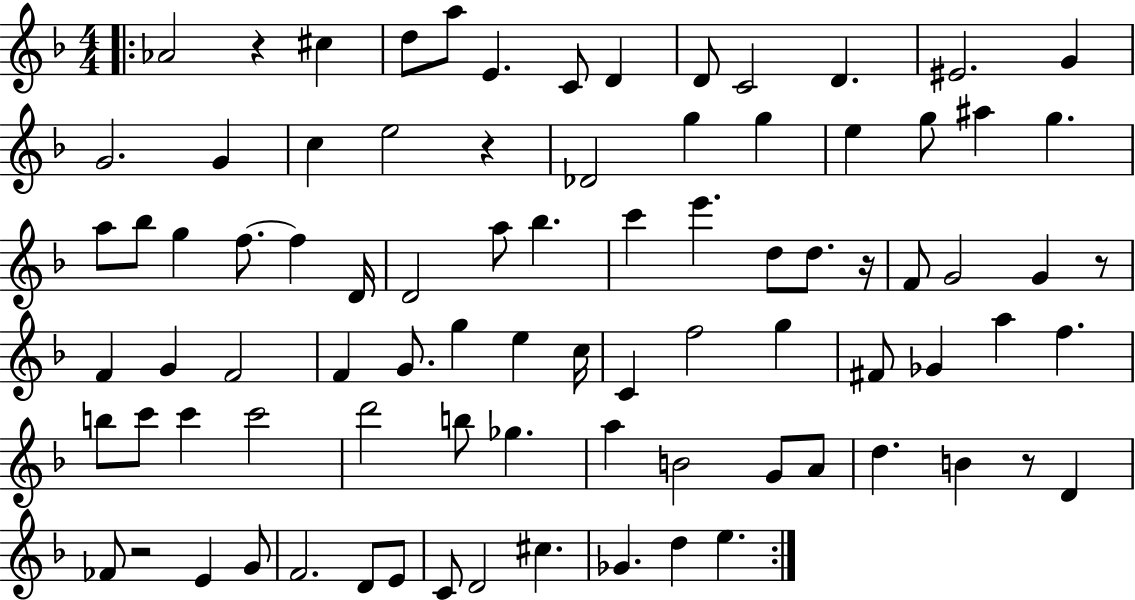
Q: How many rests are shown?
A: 6